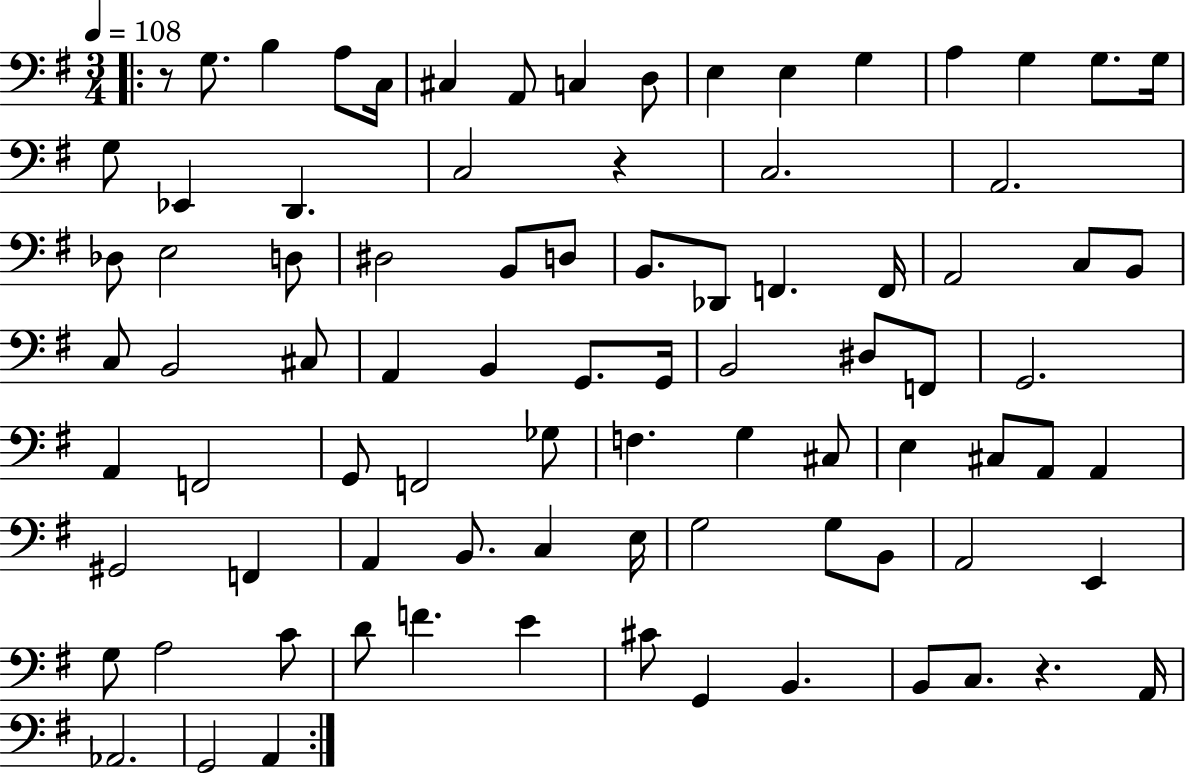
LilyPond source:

{
  \clef bass
  \numericTimeSignature
  \time 3/4
  \key g \major
  \tempo 4 = 108
  \repeat volta 2 { \bar ".|:" r8 g8. b4 a8 c16 | cis4 a,8 c4 d8 | e4 e4 g4 | a4 g4 g8. g16 | \break g8 ees,4 d,4. | c2 r4 | c2. | a,2. | \break des8 e2 d8 | dis2 b,8 d8 | b,8. des,8 f,4. f,16 | a,2 c8 b,8 | \break c8 b,2 cis8 | a,4 b,4 g,8. g,16 | b,2 dis8 f,8 | g,2. | \break a,4 f,2 | g,8 f,2 ges8 | f4. g4 cis8 | e4 cis8 a,8 a,4 | \break gis,2 f,4 | a,4 b,8. c4 e16 | g2 g8 b,8 | a,2 e,4 | \break g8 a2 c'8 | d'8 f'4. e'4 | cis'8 g,4 b,4. | b,8 c8. r4. a,16 | \break aes,2. | g,2 a,4 | }
}